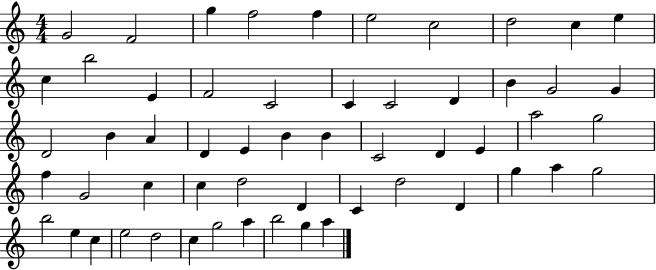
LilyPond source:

{
  \clef treble
  \numericTimeSignature
  \time 4/4
  \key c \major
  g'2 f'2 | g''4 f''2 f''4 | e''2 c''2 | d''2 c''4 e''4 | \break c''4 b''2 e'4 | f'2 c'2 | c'4 c'2 d'4 | b'4 g'2 g'4 | \break d'2 b'4 a'4 | d'4 e'4 b'4 b'4 | c'2 d'4 e'4 | a''2 g''2 | \break f''4 g'2 c''4 | c''4 d''2 d'4 | c'4 d''2 d'4 | g''4 a''4 g''2 | \break b''2 e''4 c''4 | e''2 d''2 | c''4 g''2 a''4 | b''2 g''4 a''4 | \break \bar "|."
}